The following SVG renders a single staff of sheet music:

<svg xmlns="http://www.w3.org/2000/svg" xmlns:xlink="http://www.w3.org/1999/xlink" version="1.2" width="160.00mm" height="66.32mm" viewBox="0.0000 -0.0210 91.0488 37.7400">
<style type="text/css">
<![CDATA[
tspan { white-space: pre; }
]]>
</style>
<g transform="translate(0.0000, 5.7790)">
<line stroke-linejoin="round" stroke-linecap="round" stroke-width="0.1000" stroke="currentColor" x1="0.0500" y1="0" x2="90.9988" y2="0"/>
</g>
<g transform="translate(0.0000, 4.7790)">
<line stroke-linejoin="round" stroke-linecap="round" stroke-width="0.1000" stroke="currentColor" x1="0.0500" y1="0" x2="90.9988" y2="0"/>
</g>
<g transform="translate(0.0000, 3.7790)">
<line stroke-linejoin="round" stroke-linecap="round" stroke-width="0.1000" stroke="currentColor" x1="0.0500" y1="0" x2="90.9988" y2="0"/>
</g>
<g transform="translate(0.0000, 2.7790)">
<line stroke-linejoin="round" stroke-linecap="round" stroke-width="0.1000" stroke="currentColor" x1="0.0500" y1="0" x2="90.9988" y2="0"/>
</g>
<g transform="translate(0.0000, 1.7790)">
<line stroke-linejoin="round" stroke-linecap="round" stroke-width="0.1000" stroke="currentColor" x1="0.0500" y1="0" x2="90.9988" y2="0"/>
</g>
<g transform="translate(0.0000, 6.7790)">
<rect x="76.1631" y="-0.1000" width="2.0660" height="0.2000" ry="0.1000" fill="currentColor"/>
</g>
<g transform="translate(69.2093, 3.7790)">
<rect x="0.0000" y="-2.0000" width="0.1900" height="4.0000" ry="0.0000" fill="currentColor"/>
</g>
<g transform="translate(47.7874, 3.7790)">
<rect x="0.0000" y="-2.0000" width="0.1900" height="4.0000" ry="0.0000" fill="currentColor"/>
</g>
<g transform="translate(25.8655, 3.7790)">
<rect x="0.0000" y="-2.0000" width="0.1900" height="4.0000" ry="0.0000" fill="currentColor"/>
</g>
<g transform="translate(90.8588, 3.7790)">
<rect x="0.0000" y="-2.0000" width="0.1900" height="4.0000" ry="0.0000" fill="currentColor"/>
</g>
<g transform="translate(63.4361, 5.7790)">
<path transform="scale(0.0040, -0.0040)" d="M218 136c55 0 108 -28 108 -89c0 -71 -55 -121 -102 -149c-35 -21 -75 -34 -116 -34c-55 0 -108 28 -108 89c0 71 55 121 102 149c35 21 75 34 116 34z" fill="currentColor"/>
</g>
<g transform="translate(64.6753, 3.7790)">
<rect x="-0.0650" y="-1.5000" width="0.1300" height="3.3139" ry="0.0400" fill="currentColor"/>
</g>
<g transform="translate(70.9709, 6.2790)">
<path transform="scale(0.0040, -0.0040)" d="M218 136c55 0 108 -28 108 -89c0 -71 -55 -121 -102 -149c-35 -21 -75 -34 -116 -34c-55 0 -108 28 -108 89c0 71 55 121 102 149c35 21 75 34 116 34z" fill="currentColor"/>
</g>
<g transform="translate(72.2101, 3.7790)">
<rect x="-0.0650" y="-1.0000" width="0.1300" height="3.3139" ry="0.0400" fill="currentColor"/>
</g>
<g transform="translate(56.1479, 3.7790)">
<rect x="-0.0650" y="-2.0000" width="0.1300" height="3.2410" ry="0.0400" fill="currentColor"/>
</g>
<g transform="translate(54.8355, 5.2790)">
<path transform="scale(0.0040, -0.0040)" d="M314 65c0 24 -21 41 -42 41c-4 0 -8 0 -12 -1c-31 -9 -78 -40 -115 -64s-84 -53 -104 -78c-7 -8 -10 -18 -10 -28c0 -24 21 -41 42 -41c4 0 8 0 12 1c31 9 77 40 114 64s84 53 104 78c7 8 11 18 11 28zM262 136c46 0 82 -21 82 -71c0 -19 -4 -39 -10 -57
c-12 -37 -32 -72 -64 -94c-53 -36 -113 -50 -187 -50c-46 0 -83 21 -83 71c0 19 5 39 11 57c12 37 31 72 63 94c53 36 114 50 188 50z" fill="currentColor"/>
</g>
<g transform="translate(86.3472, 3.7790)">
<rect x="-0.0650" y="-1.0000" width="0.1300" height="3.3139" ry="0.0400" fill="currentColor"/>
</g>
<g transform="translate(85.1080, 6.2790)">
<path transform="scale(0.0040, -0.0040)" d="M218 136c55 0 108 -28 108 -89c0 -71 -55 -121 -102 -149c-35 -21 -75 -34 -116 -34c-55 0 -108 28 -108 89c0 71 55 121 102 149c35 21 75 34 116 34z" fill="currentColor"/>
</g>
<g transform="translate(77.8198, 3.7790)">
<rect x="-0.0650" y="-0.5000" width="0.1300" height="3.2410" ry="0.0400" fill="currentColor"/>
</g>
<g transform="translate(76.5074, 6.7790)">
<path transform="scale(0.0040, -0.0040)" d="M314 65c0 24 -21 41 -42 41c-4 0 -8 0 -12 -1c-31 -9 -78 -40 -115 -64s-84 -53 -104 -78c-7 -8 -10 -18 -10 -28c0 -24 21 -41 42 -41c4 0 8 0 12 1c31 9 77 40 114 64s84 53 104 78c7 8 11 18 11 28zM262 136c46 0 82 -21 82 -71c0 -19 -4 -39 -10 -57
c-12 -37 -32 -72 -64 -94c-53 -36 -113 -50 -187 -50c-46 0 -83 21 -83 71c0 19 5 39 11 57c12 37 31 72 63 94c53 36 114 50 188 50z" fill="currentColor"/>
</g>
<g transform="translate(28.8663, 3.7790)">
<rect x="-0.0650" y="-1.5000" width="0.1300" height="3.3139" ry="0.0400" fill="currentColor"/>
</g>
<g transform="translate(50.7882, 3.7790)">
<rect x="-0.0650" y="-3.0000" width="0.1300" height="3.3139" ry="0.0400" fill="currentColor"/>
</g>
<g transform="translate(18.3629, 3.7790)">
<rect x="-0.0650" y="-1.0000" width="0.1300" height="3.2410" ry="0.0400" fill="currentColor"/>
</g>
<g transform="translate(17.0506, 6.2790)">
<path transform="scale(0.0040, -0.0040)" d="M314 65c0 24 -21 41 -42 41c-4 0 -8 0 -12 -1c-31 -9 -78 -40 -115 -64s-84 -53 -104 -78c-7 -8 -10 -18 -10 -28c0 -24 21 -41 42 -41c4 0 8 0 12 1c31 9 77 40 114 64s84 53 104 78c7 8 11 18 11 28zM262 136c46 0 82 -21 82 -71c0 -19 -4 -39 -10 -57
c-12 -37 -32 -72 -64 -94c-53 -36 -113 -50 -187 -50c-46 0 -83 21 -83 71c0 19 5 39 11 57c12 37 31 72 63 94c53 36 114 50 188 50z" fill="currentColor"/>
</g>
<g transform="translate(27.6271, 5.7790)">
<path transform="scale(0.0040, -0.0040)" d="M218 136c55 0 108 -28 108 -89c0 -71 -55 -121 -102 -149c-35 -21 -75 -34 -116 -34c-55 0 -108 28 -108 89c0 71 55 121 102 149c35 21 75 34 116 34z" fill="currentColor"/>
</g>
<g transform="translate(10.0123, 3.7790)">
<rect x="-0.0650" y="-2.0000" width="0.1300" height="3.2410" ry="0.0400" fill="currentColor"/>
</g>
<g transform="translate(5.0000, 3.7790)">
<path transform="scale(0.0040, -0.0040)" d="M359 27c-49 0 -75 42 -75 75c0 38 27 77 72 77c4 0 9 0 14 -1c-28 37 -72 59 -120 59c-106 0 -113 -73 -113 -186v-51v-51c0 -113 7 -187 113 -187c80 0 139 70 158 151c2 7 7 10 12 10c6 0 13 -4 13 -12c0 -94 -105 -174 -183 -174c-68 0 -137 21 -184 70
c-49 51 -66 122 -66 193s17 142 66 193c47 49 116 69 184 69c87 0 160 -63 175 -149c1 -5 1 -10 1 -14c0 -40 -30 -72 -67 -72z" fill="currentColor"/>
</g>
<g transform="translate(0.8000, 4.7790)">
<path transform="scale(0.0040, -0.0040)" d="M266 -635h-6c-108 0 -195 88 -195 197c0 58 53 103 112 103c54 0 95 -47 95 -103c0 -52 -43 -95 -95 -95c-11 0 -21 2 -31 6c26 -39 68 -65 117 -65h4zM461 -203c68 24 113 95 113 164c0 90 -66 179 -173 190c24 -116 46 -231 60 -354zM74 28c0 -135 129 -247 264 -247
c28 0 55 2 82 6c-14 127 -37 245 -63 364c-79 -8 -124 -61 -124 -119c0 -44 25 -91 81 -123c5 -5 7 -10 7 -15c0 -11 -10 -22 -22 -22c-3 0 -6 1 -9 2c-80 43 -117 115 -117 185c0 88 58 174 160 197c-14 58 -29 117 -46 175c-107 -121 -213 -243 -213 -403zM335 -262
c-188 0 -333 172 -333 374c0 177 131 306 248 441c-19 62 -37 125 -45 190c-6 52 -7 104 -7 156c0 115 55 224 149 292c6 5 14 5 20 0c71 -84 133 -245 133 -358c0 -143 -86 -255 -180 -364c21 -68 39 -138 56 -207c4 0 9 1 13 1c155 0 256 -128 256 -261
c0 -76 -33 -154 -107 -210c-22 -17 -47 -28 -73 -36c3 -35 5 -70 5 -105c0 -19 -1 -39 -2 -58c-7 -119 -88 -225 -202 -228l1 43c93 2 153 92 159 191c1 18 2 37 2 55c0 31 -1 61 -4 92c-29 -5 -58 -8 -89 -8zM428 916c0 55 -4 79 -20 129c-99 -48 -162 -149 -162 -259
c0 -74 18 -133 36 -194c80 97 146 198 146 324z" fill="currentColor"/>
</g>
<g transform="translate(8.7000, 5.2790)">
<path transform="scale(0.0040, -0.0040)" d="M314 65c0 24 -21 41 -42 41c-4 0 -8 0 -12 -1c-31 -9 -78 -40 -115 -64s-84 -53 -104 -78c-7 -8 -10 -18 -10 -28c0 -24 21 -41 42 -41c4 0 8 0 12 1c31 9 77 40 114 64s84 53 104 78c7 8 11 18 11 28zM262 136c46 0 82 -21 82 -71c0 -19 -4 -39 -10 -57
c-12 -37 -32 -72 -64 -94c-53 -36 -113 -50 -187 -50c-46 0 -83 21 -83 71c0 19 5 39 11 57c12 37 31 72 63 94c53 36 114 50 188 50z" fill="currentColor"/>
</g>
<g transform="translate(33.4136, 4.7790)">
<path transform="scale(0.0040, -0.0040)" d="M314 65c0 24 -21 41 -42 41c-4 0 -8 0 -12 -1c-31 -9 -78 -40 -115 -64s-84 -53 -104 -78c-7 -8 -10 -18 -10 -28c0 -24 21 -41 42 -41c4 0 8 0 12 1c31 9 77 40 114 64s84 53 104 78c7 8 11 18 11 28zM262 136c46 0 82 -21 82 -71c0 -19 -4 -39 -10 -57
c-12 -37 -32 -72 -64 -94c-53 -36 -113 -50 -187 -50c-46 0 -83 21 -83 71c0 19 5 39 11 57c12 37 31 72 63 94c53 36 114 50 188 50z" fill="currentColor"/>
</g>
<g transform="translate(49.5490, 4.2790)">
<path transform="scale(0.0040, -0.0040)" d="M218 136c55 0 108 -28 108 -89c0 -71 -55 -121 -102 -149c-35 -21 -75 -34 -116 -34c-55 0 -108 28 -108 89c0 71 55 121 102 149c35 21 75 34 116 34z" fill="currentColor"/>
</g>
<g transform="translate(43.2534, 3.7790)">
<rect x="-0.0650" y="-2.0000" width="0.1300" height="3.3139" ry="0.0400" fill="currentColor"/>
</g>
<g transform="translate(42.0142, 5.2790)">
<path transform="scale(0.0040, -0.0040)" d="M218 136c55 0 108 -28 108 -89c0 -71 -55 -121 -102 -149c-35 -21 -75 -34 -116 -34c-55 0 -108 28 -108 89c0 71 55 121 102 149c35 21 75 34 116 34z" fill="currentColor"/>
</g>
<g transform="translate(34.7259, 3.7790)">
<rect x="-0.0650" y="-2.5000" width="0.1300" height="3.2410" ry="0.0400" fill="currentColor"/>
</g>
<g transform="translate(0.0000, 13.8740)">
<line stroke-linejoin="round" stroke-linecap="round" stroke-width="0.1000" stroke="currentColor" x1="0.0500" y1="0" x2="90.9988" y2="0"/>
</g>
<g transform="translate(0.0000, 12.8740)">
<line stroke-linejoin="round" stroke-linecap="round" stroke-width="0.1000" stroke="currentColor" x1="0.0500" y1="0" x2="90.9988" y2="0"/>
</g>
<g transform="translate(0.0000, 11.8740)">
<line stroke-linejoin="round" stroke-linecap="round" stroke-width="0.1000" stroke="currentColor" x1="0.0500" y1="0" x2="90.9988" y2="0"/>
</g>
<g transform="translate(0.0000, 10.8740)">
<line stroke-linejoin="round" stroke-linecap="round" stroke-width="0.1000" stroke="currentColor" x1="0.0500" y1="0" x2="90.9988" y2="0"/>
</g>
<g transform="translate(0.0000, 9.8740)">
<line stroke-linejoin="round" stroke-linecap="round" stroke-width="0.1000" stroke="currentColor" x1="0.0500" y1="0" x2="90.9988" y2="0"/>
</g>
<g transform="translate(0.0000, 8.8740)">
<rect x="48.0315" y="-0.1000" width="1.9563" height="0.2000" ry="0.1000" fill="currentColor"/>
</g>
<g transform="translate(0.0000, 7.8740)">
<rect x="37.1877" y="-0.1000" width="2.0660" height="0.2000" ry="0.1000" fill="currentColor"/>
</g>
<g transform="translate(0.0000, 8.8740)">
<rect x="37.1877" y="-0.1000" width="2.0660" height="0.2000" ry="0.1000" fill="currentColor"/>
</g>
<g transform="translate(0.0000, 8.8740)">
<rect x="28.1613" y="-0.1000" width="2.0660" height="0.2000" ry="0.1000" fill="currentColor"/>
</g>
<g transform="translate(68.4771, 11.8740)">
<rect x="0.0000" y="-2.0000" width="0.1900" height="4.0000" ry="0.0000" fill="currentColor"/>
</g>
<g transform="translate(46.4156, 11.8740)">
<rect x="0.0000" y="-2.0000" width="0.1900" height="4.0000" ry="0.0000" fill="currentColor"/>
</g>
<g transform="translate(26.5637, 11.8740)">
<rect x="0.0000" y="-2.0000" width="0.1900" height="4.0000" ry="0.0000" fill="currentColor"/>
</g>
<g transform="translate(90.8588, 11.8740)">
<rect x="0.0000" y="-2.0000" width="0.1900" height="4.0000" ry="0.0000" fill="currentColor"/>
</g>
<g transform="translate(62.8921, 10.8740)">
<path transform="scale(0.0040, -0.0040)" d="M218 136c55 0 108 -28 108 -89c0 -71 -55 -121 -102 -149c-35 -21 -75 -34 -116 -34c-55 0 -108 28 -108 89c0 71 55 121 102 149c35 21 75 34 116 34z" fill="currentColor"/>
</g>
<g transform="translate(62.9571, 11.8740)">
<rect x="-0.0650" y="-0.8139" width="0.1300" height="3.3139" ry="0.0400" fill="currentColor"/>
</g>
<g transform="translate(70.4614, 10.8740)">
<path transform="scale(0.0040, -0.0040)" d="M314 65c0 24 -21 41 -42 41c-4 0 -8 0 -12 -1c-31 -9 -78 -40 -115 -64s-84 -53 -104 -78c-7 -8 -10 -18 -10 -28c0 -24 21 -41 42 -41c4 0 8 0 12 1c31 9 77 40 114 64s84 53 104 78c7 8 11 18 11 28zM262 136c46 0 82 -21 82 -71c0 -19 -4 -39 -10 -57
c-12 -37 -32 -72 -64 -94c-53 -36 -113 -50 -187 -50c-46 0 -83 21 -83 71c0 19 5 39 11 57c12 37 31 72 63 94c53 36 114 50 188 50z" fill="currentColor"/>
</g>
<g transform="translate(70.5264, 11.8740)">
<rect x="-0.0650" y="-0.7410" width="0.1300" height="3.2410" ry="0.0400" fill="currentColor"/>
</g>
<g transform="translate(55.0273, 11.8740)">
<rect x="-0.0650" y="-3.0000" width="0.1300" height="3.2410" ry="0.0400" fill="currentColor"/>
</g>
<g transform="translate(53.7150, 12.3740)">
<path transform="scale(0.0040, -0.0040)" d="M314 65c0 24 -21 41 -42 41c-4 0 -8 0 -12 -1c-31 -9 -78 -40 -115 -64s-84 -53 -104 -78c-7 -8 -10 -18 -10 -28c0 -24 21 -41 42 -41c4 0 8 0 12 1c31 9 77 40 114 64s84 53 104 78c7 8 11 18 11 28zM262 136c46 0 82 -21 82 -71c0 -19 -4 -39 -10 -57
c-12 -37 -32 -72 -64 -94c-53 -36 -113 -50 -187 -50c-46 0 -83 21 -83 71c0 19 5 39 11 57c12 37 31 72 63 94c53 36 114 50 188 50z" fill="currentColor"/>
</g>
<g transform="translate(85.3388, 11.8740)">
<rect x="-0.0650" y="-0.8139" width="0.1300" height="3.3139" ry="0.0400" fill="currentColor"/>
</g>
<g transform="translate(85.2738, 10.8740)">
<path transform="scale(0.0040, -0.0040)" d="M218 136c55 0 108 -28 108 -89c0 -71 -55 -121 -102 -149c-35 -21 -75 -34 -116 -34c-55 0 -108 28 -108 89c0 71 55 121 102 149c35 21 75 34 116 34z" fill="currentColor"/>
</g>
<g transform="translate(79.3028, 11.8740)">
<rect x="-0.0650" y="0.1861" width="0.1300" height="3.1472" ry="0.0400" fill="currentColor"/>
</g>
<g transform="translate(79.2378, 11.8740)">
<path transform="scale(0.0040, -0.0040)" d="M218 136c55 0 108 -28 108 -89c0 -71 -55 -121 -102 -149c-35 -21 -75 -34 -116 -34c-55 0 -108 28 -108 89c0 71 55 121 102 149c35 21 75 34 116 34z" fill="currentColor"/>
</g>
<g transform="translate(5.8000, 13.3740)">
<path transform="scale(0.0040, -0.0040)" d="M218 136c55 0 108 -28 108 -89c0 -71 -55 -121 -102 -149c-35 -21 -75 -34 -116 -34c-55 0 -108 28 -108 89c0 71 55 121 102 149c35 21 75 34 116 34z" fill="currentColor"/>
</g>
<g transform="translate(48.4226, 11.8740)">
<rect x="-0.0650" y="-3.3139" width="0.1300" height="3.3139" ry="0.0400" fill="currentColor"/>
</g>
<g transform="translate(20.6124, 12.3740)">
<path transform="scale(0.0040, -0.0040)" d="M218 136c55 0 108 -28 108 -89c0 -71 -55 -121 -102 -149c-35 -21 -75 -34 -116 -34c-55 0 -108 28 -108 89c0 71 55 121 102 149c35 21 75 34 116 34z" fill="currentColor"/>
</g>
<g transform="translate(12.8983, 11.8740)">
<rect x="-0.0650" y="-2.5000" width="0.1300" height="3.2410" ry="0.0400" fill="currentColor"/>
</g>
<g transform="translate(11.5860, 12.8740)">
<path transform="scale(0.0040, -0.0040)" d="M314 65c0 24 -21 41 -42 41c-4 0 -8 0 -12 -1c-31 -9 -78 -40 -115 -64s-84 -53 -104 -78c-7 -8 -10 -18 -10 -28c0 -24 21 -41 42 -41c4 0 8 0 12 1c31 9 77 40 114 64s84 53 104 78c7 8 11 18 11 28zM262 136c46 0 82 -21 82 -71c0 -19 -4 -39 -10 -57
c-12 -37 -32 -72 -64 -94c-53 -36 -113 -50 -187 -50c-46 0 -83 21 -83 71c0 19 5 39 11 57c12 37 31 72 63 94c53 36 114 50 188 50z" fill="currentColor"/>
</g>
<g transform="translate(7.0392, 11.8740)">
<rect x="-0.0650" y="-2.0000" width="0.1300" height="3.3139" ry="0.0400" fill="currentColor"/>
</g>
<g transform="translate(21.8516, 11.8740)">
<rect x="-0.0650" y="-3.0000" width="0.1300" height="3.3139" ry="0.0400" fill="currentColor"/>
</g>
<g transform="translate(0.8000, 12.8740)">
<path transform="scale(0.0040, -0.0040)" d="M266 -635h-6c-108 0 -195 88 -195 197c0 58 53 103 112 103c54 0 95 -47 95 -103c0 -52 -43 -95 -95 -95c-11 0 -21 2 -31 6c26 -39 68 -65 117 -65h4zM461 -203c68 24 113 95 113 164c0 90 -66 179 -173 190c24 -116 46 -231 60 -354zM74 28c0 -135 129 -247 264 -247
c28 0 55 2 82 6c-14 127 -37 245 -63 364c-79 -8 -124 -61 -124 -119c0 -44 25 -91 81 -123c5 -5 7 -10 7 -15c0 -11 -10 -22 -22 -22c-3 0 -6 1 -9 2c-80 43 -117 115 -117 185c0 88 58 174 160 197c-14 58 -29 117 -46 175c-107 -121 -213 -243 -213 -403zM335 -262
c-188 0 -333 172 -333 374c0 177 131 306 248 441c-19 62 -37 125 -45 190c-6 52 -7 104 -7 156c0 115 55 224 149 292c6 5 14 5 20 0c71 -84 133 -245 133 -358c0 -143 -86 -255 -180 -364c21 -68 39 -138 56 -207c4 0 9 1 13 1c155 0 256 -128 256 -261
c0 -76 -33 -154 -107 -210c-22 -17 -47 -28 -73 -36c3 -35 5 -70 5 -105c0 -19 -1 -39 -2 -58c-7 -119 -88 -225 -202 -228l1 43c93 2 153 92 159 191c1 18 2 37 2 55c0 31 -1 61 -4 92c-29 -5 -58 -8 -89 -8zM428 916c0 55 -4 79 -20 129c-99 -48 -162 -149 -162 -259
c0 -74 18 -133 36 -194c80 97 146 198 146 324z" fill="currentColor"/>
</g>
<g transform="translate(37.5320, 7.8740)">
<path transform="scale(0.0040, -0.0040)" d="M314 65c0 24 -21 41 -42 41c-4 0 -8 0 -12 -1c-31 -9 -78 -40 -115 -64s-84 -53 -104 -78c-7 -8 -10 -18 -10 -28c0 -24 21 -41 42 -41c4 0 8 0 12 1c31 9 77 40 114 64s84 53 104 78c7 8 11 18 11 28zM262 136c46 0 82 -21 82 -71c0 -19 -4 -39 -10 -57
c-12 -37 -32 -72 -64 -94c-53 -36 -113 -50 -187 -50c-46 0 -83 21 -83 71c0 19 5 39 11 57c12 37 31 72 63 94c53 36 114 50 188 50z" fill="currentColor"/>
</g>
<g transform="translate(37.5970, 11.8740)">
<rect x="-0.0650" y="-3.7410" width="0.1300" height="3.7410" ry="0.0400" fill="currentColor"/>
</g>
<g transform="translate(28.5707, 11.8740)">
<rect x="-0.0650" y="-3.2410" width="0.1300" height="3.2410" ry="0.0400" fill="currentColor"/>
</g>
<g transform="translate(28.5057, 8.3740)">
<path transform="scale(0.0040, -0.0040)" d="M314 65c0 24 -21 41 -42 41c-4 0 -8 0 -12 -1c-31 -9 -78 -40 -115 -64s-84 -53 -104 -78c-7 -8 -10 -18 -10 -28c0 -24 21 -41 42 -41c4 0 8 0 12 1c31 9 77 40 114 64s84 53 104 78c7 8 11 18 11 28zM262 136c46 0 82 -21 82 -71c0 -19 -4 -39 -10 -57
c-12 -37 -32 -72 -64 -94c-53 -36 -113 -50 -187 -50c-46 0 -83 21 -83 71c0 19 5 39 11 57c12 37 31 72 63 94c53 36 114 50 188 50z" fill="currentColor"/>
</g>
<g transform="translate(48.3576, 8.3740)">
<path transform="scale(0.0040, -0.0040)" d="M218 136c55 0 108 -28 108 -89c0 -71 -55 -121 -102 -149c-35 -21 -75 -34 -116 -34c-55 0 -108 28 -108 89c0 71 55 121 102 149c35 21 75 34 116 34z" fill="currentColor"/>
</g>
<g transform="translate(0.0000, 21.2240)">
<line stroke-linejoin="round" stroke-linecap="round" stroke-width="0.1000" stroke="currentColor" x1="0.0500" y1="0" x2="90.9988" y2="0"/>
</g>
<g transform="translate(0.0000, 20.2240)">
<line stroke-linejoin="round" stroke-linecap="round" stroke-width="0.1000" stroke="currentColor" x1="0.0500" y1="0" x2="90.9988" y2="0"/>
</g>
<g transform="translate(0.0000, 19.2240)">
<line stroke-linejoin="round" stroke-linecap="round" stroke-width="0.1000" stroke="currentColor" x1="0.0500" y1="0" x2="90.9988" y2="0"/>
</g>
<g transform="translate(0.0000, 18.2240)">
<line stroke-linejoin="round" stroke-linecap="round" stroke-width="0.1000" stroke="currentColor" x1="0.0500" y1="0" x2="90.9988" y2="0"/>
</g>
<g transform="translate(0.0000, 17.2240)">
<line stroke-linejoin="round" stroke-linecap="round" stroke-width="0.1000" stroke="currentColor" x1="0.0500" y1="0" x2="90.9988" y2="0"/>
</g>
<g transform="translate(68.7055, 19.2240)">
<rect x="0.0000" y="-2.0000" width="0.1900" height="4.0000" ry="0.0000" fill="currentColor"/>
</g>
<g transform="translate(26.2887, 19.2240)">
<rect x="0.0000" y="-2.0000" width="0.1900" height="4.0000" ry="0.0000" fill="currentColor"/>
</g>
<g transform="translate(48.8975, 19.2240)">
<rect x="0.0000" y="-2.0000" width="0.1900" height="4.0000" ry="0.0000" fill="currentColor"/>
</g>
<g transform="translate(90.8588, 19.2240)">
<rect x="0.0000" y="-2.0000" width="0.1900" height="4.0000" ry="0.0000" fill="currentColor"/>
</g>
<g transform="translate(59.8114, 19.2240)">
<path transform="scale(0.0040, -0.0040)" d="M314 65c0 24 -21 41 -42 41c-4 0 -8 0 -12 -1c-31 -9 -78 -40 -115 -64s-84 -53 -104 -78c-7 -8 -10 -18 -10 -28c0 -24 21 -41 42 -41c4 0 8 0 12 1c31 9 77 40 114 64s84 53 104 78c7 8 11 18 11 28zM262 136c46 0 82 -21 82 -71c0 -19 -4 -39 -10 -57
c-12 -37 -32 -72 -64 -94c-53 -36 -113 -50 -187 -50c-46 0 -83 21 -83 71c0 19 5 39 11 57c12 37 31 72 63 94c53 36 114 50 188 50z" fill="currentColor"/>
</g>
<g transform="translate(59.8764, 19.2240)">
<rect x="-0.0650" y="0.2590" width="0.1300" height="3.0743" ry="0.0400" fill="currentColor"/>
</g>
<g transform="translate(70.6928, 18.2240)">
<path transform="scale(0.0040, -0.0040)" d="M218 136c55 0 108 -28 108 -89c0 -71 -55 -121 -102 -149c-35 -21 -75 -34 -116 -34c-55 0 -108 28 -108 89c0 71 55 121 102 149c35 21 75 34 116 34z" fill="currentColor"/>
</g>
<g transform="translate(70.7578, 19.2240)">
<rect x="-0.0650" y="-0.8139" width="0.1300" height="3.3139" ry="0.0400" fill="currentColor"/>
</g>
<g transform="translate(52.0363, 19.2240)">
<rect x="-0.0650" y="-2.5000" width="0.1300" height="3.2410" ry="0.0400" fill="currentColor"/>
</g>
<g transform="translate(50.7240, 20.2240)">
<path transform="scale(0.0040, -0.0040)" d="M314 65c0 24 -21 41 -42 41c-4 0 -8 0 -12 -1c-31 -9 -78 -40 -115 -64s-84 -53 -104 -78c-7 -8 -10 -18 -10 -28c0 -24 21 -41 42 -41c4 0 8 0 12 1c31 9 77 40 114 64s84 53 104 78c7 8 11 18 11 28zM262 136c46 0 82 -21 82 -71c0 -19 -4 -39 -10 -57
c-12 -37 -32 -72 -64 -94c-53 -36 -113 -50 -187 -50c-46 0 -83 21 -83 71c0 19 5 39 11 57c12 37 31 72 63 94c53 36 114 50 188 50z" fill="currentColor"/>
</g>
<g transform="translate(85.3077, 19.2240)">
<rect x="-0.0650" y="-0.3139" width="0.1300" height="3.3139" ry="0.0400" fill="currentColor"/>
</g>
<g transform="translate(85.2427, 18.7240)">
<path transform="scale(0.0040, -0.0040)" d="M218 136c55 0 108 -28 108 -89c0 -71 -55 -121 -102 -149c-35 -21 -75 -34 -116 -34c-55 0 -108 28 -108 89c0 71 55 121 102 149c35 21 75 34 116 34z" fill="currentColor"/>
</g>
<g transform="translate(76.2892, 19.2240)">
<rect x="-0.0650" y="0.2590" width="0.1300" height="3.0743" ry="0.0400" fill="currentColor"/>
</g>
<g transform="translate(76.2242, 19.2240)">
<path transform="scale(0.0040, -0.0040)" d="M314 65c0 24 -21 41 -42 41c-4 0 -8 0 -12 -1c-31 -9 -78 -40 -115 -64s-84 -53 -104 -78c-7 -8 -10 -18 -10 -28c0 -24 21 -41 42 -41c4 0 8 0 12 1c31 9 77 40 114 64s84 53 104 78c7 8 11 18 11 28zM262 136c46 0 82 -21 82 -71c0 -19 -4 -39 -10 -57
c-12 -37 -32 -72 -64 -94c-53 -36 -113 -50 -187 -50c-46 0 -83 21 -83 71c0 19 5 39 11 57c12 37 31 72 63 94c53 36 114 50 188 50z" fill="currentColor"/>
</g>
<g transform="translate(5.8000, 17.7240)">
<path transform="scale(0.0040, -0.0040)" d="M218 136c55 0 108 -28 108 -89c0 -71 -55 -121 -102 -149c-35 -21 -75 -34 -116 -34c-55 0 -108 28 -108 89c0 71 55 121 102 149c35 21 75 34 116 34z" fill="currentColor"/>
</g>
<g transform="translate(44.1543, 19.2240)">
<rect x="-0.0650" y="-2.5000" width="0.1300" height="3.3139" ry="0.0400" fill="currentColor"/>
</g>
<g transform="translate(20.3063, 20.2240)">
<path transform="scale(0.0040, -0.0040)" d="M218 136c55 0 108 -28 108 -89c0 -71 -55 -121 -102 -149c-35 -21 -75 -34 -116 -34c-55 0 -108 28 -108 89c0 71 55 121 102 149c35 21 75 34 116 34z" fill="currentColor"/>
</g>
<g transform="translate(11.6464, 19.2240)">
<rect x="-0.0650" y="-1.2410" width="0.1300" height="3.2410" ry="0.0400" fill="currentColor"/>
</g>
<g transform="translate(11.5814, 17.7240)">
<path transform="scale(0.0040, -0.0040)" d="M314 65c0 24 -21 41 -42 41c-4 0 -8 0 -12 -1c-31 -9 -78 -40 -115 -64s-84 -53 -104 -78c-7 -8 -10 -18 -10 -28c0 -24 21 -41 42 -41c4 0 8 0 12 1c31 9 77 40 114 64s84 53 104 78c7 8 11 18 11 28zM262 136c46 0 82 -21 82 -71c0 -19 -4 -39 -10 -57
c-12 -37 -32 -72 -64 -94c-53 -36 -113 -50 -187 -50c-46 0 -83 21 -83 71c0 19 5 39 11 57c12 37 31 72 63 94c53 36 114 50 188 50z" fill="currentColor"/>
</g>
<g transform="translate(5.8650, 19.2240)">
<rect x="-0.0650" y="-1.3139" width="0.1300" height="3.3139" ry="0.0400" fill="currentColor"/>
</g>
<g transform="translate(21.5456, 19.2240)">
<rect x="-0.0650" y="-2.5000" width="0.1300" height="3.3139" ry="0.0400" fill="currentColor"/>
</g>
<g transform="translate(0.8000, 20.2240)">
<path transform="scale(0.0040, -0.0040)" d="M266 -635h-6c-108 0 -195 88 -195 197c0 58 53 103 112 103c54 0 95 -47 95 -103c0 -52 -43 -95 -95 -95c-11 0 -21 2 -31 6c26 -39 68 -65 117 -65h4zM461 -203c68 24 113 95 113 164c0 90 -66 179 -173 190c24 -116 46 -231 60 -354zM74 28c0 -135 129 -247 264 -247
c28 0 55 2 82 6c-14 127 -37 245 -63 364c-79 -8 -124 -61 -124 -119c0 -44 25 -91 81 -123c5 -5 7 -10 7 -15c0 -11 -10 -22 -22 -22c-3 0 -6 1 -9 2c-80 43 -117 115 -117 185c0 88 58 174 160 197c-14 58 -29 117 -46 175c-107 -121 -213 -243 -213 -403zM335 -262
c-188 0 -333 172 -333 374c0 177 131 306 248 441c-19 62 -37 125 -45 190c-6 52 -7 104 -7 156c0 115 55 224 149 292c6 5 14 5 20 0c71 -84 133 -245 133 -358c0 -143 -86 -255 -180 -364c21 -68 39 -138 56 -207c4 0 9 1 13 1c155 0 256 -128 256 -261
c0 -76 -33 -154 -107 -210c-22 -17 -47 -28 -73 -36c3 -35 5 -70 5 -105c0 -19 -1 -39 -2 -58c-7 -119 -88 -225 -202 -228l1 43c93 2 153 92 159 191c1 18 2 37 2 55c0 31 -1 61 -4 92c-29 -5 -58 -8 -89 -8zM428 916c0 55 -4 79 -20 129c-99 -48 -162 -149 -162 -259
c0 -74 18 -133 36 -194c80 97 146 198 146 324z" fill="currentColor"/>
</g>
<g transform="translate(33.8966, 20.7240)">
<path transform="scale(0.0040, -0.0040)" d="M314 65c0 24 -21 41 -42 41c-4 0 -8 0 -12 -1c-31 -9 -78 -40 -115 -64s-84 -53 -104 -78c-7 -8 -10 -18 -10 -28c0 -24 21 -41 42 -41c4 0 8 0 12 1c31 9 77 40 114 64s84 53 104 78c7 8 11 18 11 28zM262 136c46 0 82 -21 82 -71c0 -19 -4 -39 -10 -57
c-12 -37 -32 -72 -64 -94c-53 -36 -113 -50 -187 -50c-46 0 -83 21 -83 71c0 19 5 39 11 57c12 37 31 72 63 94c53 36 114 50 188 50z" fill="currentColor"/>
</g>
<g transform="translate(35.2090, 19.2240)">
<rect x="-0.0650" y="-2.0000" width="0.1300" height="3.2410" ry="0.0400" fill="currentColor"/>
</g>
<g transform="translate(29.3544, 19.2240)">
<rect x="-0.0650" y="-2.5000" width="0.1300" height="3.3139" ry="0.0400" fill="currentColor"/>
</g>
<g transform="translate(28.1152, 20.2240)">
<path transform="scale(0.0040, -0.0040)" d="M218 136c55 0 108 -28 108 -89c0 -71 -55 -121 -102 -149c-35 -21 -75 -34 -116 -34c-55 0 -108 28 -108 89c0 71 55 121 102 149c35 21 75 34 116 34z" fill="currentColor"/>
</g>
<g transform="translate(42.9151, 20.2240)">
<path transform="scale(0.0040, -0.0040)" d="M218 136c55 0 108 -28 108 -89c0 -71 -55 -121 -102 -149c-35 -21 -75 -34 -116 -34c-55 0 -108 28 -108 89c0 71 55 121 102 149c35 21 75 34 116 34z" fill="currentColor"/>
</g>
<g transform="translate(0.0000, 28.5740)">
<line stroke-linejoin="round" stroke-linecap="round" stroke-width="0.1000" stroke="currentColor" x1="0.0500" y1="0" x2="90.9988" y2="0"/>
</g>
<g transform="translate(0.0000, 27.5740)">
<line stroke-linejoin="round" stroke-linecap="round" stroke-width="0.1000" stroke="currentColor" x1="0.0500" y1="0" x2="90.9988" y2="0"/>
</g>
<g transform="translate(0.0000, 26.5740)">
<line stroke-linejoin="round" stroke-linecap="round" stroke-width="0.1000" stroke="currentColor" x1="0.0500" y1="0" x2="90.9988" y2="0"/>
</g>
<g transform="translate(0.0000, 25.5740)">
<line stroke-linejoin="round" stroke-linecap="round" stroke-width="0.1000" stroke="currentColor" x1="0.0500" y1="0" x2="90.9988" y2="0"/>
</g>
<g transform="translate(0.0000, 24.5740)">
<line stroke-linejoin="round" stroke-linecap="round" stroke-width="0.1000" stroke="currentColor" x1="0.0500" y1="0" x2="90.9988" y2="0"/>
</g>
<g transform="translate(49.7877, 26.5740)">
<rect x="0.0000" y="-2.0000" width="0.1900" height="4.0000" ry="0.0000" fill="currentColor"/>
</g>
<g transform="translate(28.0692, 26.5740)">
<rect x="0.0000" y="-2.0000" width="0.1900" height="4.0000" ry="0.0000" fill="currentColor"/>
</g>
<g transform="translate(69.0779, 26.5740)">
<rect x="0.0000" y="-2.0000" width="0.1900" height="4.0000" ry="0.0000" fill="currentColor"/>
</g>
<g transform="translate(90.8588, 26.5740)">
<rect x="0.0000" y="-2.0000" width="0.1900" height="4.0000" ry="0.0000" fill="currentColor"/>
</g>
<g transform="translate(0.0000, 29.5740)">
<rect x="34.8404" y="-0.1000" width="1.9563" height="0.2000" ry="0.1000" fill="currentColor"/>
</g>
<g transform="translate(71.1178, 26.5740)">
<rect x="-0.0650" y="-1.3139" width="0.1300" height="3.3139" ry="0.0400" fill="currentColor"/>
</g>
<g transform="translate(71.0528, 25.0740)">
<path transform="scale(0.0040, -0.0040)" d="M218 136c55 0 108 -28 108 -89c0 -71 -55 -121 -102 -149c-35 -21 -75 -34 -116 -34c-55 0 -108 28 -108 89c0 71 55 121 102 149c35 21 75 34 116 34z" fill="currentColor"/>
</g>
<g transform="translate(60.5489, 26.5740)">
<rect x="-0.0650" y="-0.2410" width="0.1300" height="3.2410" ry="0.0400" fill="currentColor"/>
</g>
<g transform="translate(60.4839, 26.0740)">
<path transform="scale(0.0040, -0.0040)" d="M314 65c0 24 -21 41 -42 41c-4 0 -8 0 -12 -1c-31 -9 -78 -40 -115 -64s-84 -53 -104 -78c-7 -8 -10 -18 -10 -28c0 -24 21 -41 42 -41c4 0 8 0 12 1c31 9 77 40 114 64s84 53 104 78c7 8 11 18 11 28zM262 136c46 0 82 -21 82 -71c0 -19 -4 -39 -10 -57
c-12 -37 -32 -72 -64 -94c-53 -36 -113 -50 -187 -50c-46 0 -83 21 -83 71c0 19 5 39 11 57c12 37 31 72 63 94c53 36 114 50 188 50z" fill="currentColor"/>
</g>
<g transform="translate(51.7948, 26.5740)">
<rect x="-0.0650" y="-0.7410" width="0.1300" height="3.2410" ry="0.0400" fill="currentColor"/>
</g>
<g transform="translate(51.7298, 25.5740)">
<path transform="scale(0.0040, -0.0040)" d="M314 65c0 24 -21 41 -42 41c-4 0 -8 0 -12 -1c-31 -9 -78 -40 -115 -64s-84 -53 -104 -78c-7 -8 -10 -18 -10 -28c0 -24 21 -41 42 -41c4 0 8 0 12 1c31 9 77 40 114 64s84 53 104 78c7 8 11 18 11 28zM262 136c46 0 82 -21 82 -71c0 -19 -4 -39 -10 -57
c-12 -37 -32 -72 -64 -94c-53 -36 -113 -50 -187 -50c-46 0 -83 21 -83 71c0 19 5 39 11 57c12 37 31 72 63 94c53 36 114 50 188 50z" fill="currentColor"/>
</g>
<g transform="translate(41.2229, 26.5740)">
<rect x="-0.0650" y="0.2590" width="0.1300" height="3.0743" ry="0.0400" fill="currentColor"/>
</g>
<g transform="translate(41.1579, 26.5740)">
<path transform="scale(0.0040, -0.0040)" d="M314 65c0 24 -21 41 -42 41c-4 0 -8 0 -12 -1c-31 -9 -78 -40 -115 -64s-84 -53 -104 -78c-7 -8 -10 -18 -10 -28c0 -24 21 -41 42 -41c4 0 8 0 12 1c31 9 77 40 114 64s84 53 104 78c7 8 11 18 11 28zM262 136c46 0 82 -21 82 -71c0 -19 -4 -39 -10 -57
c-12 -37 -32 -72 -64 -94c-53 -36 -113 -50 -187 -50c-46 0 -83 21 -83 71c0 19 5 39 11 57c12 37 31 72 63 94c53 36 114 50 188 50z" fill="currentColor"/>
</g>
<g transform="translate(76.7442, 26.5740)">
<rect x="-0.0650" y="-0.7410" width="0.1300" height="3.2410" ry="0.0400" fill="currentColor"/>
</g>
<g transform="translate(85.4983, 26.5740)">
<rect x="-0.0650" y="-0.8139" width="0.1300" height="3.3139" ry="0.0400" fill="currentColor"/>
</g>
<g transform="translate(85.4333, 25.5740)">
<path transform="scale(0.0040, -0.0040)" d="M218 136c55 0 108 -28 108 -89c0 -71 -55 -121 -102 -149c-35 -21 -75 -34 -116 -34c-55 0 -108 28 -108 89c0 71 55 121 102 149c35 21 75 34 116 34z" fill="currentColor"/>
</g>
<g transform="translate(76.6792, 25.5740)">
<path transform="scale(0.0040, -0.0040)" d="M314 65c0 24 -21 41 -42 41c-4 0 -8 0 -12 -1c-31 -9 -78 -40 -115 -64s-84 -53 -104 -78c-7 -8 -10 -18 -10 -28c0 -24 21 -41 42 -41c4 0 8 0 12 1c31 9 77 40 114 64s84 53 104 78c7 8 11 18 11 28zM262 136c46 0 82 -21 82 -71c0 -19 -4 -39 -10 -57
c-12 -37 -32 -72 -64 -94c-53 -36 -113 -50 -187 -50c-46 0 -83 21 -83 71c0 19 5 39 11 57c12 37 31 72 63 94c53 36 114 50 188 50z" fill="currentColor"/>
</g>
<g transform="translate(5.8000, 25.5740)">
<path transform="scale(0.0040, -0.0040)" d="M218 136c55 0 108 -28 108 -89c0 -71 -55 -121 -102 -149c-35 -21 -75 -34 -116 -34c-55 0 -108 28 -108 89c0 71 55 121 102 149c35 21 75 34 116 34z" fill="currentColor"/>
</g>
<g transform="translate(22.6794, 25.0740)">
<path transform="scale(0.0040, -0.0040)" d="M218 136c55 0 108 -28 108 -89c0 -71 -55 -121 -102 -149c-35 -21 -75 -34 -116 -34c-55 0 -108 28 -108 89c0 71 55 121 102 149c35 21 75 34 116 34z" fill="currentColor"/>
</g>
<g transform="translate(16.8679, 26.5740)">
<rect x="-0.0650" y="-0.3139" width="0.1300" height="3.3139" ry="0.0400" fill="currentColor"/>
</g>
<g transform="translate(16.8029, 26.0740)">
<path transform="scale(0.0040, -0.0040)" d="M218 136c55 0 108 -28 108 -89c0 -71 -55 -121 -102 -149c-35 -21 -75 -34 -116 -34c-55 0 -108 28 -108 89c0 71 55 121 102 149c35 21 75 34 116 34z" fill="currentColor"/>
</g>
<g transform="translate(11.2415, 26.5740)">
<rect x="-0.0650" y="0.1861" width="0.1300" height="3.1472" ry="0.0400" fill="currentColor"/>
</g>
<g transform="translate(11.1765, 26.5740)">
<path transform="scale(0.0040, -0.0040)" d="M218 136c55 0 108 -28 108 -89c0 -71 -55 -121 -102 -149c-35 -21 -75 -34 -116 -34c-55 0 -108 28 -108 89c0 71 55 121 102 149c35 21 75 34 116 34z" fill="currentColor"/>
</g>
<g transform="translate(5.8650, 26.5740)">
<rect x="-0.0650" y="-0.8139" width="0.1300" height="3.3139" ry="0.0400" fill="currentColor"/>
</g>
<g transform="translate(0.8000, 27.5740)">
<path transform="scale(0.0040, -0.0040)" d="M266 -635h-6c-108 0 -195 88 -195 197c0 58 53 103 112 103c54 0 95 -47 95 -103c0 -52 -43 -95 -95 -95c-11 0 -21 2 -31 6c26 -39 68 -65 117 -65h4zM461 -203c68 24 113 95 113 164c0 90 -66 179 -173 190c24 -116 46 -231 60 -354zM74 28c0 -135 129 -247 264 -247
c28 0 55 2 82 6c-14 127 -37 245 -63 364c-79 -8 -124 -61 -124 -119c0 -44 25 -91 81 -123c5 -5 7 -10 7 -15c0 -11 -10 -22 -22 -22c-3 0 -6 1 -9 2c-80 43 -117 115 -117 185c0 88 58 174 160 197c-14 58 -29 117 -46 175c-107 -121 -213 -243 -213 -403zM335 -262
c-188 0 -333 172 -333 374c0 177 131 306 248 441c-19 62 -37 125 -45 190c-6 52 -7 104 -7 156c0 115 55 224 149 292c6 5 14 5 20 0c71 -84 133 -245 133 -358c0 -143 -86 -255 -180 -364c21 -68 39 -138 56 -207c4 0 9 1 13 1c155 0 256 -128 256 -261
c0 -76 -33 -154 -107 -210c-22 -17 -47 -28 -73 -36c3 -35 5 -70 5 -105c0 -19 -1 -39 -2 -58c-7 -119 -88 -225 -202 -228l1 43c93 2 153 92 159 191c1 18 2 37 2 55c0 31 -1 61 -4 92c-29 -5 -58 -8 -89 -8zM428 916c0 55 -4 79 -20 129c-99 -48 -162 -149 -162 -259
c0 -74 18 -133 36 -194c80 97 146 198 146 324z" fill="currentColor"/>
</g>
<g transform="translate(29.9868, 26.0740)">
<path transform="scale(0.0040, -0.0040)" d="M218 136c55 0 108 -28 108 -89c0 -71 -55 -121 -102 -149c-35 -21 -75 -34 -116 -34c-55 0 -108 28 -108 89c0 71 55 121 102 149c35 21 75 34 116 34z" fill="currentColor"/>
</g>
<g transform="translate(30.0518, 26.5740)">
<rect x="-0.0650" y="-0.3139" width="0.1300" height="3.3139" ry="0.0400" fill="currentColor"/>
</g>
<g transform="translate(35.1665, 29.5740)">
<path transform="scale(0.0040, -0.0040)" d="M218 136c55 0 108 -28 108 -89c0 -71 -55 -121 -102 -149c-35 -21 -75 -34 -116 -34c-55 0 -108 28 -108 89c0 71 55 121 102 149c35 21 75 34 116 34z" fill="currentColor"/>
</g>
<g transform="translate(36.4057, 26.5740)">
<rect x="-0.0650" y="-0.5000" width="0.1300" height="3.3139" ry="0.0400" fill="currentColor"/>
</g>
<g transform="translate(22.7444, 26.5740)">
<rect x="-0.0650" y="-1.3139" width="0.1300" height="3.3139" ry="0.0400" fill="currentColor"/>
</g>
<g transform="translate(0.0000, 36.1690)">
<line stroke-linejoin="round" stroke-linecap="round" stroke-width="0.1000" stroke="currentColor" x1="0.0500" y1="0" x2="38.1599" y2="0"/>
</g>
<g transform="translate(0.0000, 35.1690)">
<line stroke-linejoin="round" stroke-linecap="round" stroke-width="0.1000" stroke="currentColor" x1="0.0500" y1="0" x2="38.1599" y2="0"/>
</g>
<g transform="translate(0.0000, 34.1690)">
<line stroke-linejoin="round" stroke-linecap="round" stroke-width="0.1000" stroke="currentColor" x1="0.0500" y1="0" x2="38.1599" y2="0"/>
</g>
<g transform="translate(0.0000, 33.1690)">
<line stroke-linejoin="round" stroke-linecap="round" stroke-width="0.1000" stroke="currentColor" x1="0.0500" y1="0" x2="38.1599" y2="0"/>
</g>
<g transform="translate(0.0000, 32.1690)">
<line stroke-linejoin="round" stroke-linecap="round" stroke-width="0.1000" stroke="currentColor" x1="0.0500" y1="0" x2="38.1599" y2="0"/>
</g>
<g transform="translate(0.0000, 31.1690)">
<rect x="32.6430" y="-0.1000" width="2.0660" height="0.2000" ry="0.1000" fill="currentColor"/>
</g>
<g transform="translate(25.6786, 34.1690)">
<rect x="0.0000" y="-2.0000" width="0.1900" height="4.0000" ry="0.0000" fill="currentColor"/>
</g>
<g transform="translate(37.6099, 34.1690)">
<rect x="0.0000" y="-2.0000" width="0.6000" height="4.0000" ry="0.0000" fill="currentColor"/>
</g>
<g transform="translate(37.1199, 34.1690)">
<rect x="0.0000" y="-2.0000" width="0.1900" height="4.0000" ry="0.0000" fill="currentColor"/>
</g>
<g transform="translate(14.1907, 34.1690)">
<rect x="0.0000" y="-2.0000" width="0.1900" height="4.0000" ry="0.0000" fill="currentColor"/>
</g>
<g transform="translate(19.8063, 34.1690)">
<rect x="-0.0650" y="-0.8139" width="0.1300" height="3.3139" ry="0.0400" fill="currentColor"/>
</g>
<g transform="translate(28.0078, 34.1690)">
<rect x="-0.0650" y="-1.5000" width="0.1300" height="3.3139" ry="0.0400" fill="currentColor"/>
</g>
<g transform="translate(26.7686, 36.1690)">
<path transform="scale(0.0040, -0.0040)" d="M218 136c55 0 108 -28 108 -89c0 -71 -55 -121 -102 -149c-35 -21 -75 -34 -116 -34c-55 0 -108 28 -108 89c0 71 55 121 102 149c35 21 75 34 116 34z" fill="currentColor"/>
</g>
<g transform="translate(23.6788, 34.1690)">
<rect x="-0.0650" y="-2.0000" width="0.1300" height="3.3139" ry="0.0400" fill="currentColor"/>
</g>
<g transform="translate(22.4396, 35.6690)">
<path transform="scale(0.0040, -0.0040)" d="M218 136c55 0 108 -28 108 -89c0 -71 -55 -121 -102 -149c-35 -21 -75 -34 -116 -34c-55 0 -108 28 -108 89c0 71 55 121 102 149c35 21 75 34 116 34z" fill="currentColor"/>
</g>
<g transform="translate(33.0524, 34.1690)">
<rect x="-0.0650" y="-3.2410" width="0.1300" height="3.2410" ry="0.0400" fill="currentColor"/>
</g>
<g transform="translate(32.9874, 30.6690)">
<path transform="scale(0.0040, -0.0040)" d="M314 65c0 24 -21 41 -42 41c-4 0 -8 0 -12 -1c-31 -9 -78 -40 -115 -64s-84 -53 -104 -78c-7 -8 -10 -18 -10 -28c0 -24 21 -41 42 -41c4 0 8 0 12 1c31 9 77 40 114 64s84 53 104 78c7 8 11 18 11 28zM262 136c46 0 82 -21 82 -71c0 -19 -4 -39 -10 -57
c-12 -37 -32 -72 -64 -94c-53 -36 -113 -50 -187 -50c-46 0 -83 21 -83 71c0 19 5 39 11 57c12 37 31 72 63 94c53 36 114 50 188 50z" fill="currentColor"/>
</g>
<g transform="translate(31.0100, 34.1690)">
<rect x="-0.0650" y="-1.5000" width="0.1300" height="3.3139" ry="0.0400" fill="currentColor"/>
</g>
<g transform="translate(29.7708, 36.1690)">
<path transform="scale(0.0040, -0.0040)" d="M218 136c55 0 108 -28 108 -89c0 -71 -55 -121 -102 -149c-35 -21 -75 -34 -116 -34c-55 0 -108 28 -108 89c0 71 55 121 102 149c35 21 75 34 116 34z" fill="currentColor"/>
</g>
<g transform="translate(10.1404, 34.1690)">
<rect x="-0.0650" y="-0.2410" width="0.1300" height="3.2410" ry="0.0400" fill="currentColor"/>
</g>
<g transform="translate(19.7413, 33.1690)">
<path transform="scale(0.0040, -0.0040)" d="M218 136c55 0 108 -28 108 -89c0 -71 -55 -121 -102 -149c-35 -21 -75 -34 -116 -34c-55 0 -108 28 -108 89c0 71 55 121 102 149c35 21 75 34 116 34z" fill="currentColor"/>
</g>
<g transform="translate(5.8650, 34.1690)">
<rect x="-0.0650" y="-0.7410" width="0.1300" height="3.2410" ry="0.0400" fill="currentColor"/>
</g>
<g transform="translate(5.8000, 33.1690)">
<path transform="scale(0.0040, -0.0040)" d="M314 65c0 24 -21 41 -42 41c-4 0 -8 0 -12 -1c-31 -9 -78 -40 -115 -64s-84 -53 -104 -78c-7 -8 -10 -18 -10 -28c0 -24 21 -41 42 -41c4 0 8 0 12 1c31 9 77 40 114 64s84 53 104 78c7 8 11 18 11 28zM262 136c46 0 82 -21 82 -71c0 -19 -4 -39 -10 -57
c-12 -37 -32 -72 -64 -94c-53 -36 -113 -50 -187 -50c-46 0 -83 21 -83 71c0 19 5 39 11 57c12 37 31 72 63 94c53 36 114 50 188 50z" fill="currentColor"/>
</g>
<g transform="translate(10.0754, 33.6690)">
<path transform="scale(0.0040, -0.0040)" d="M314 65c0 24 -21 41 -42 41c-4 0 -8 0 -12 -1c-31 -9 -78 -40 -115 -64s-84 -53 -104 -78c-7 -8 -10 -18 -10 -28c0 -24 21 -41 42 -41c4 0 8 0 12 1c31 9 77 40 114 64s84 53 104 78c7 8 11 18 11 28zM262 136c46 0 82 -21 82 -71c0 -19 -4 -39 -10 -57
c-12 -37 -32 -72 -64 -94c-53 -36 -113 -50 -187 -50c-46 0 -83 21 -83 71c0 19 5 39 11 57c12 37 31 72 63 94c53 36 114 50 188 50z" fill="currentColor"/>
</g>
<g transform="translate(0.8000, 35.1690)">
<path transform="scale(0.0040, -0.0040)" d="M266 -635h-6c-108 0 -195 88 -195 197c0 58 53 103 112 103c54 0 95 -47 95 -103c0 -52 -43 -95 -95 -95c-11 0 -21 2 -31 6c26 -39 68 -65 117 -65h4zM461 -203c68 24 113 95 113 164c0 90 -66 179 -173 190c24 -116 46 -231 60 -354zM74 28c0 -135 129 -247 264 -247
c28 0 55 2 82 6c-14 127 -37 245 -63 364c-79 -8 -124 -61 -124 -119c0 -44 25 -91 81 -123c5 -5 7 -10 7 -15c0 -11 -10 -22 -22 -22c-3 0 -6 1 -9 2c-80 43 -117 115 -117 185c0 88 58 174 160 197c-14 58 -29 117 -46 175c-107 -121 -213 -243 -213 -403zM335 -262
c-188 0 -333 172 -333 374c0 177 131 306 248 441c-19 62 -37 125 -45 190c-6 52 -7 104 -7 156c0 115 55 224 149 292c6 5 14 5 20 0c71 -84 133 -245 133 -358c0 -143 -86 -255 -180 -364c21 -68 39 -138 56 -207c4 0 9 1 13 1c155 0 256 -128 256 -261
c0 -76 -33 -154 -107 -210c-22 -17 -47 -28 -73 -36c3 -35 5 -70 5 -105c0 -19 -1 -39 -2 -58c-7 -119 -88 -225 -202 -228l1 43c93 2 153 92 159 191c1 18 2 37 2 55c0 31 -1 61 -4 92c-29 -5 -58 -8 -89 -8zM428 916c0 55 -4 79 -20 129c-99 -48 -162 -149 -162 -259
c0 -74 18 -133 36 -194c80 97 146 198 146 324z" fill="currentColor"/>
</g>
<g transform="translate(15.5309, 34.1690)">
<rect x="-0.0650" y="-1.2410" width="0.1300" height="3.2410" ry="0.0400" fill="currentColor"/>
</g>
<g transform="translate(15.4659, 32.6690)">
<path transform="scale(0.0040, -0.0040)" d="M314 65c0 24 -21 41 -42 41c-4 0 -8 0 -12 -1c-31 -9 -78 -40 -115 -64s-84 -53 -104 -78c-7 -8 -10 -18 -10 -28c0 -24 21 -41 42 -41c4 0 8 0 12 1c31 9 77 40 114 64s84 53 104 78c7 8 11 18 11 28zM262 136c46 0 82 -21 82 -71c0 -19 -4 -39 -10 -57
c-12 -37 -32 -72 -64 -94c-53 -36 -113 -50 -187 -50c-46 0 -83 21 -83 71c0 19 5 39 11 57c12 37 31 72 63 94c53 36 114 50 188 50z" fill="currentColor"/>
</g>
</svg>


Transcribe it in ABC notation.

X:1
T:
M:C
L:1/8
K:C
F4 D4 | E2 G4 F2 | A2 F4 E2 | D2 C4 D2 |
F2 G4 A2 | b4 c'4 | b2 A4 d2 | d4 B2 d2 |
e2 e4 G2 | G2 F4 G2 | G4 B4 | d2 B4 c2 |
d2 B2 c2 e2 | c2 C2 B4 | d4 c4 | e2 d4 d2 |
d4 c4 | e4 d2 F2 | E2 E2 b4 |]